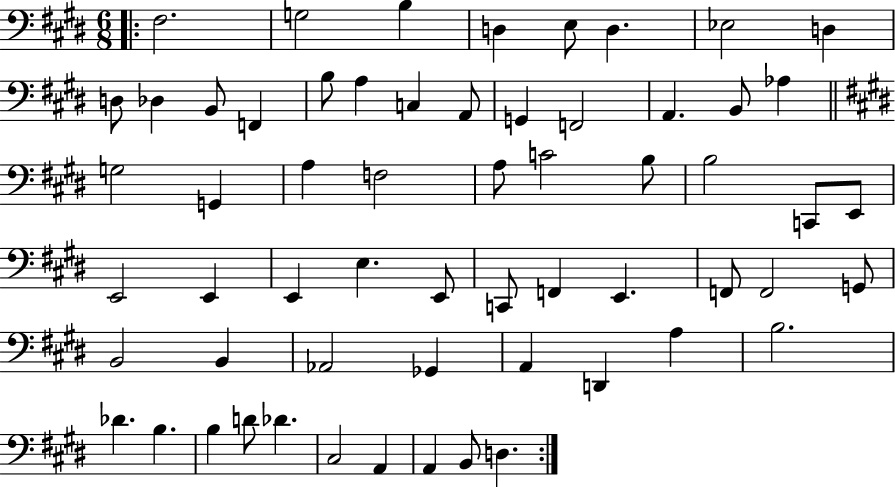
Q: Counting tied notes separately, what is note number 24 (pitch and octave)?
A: A3